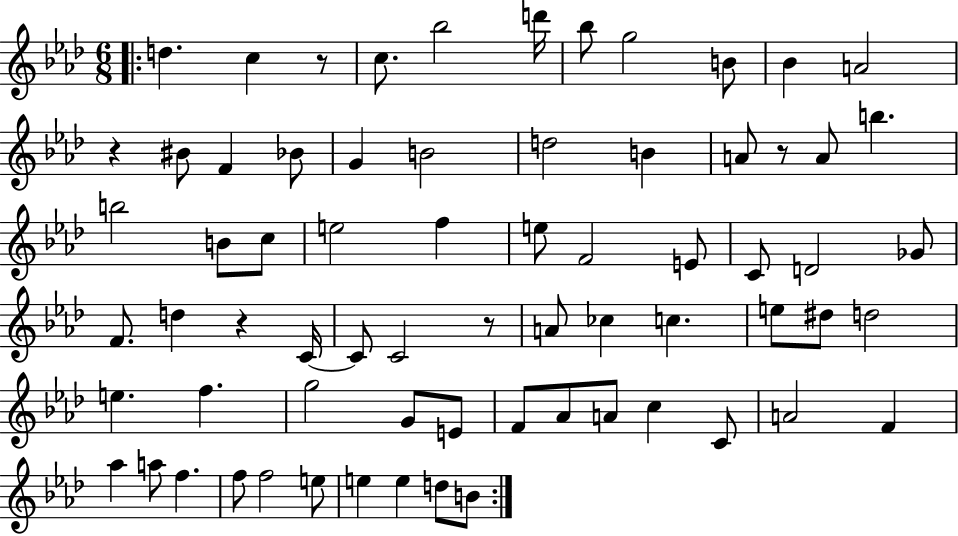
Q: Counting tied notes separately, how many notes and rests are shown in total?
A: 69